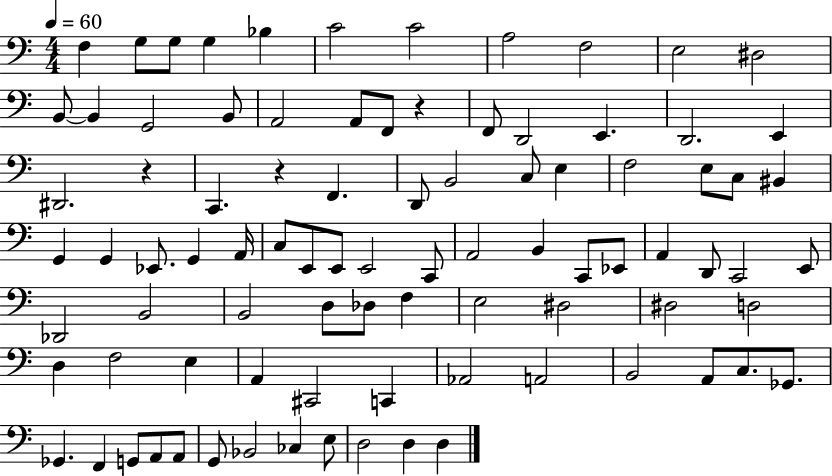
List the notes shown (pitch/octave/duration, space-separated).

F3/q G3/e G3/e G3/q Bb3/q C4/h C4/h A3/h F3/h E3/h D#3/h B2/e B2/q G2/h B2/e A2/h A2/e F2/e R/q F2/e D2/h E2/q. D2/h. E2/q D#2/h. R/q C2/q. R/q F2/q. D2/e B2/h C3/e E3/q F3/h E3/e C3/e B#2/q G2/q G2/q Eb2/e. G2/q A2/s C3/e E2/e E2/e E2/h C2/e A2/h B2/q C2/e Eb2/e A2/q D2/e C2/h E2/e Db2/h B2/h B2/h D3/e Db3/e F3/q E3/h D#3/h D#3/h D3/h D3/q F3/h E3/q A2/q C#2/h C2/q Ab2/h A2/h B2/h A2/e C3/e. Gb2/e. Gb2/q. F2/q G2/e A2/e A2/e G2/e Bb2/h Cb3/q E3/e D3/h D3/q D3/q